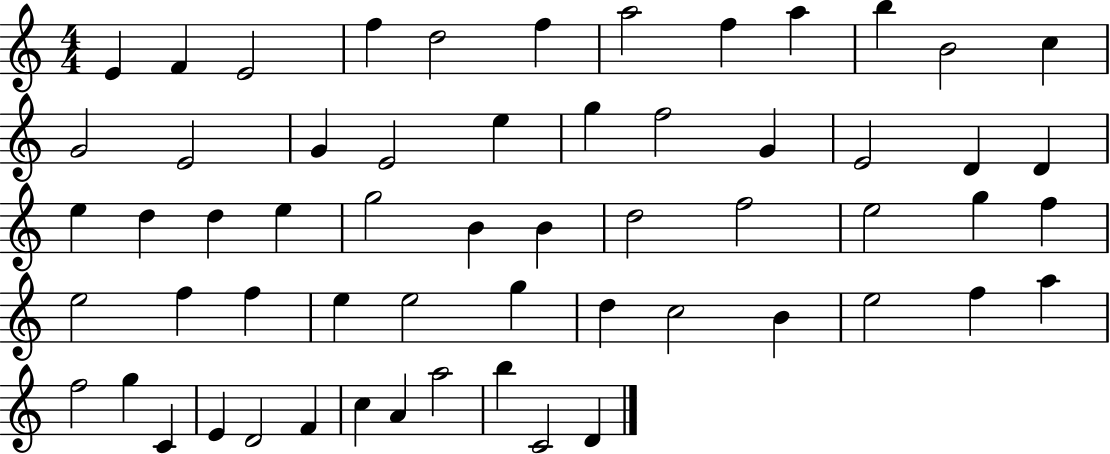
X:1
T:
M:4/4
L:1/8
K:C
E2 F2 E4 | f2 d4 f2 | a4 f2 a2 | b2 B4 c2 |
G4 E4 | G2 E4 e2 | g2 f4 G2 | E4 D2 D2 |
e2 d2 d2 e2 | g4 B2 B2 | d4 f4 | e4 g2 f2 |
e4 f2 f2 | e2 e4 g2 | d2 c4 B2 | e4 f2 a2 |
f4 g2 C2 | E2 D4 F2 | c2 A2 a4 | b2 C4 D2 |]